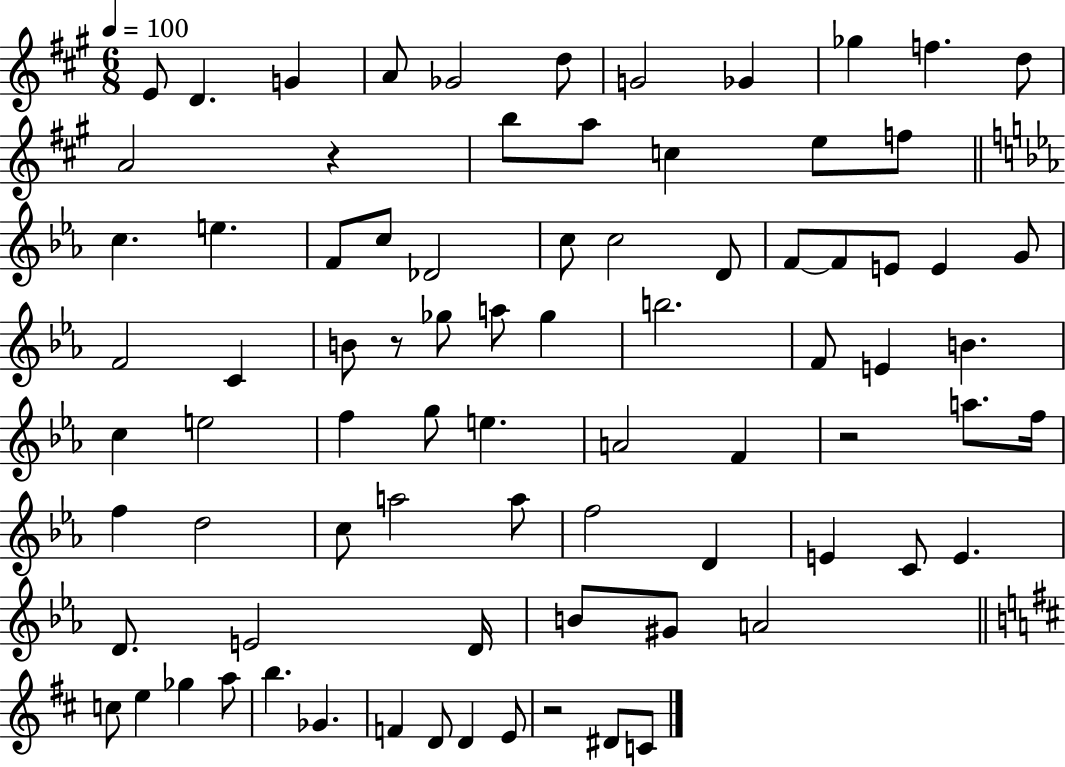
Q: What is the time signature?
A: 6/8